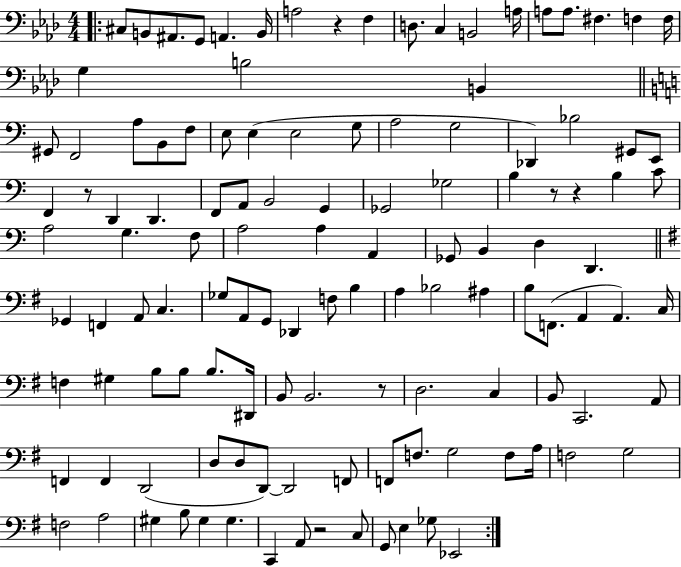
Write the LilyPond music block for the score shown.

{
  \clef bass
  \numericTimeSignature
  \time 4/4
  \key aes \major
  \repeat volta 2 { \bar ".|:" cis8 b,8 ais,8. g,8 a,4. b,16 | a2 r4 f4 | d8. c4 b,2 a16 | a8 a8. fis4. f4 f16 | \break g4 b2 b,4 | \bar "||" \break \key c \major gis,8 f,2 a8 b,8 f8 | e8 e4( e2 g8 | a2 g2 | des,4) bes2 gis,8 e,8 | \break f,4 r8 d,4 d,4. | f,8 a,8 b,2 g,4 | ges,2 ges2 | b4 r8 r4 b4 c'8 | \break a2 g4. f8 | a2 a4 a,4 | ges,8 b,4 d4 d,4. | \bar "||" \break \key e \minor ges,4 f,4 a,8 c4. | ges8 a,8 g,8 des,4 f8 b4 | a4 bes2 ais4 | b8 f,8.( a,4 a,4.) c16 | \break f4 gis4 b8 b8 b8. dis,16 | b,8 b,2. r8 | d2. c4 | b,8 c,2. a,8 | \break f,4 f,4 d,2( | d8 d8 d,8~) d,2 f,8 | f,8 f8. g2 f8 a16 | f2 g2 | \break f2 a2 | gis4 b8 gis4 gis4. | c,4 a,8 r2 c8 | g,8 e4 ges8 ees,2 | \break }
}